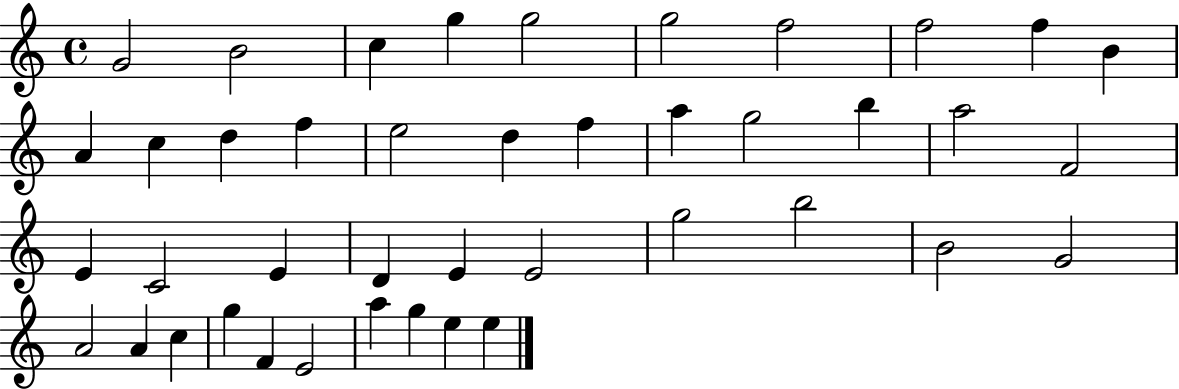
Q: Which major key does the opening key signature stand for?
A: C major